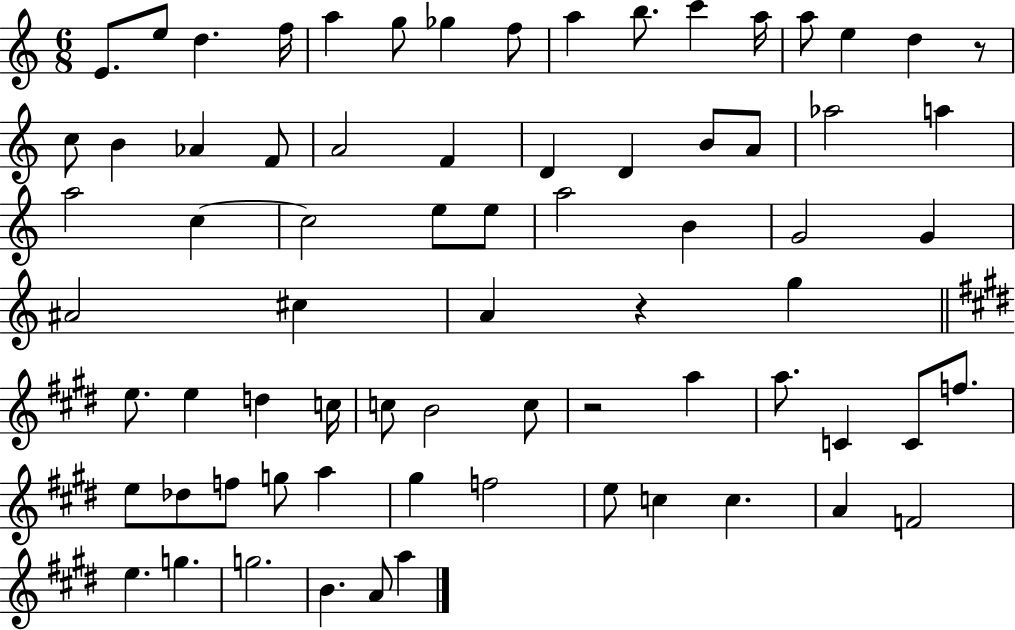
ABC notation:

X:1
T:
M:6/8
L:1/8
K:C
E3/2 e d3 f/2 | a2 g _g2 f | a2 b3/2 c'2 a/2 | a e2 d2 z |
c B2 _A2 F | A4 F2 | D2 D2 B A | _a4 =a2 |
a4 c2- | c4 e e | a4 B2 | G4 G2 |
^A4 ^c2 | A2 z2 g2 ||
K:E
e3/2 e2 =d2 =c/2 | =c B4 =c | z4 a2 | a3/2 =C2 =C =f3/2 |
e _d =f =g a2 | g2 =f4 | e =c2 =c3 | A2 =F4 |
e3 =g3 | =g6 | B3 A a2 |]